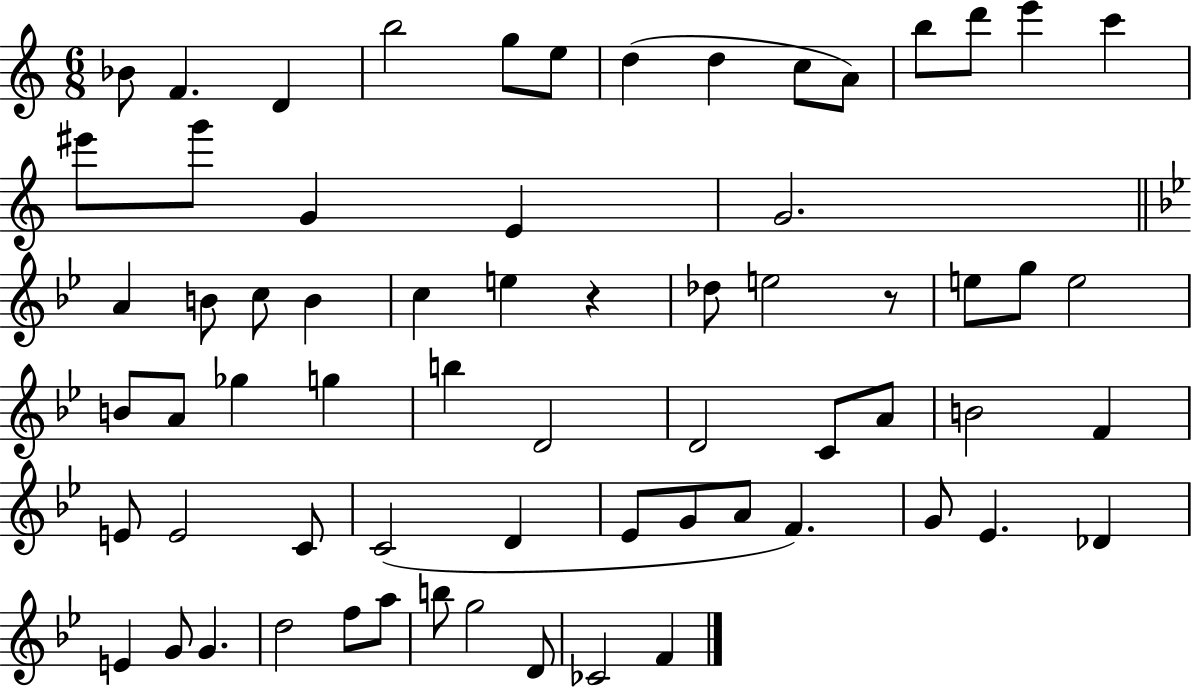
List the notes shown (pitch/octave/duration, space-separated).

Bb4/e F4/q. D4/q B5/h G5/e E5/e D5/q D5/q C5/e A4/e B5/e D6/e E6/q C6/q E#6/e G6/e G4/q E4/q G4/h. A4/q B4/e C5/e B4/q C5/q E5/q R/q Db5/e E5/h R/e E5/e G5/e E5/h B4/e A4/e Gb5/q G5/q B5/q D4/h D4/h C4/e A4/e B4/h F4/q E4/e E4/h C4/e C4/h D4/q Eb4/e G4/e A4/e F4/q. G4/e Eb4/q. Db4/q E4/q G4/e G4/q. D5/h F5/e A5/e B5/e G5/h D4/e Cb4/h F4/q